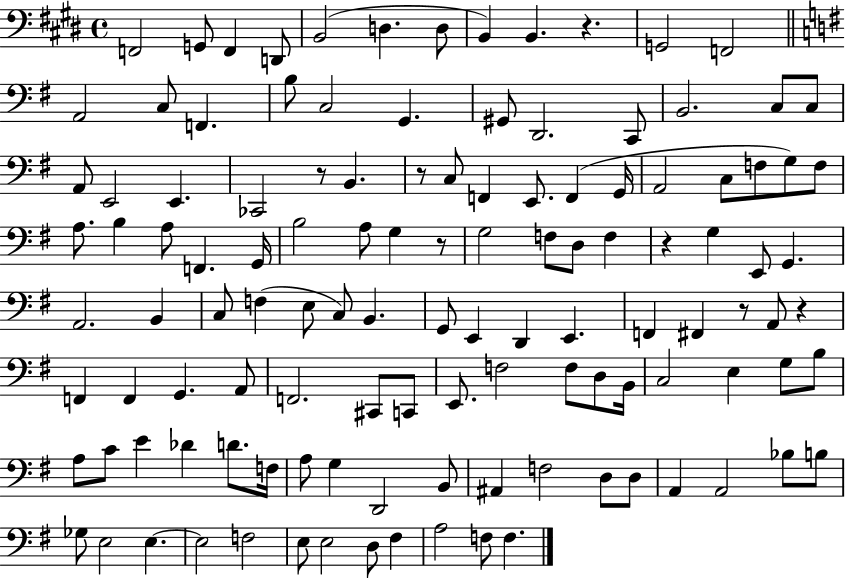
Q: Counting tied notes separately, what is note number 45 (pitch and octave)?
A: A3